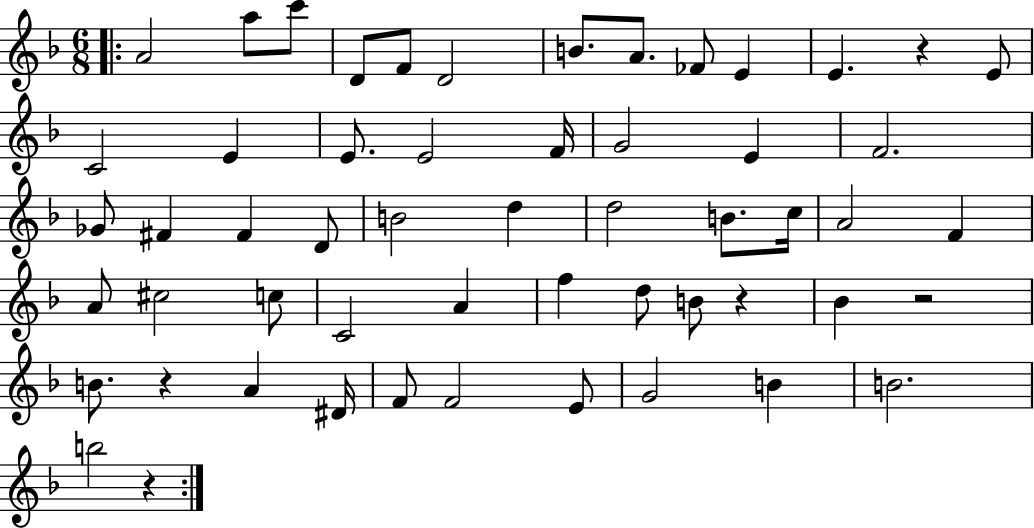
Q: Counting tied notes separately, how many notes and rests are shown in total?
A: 55